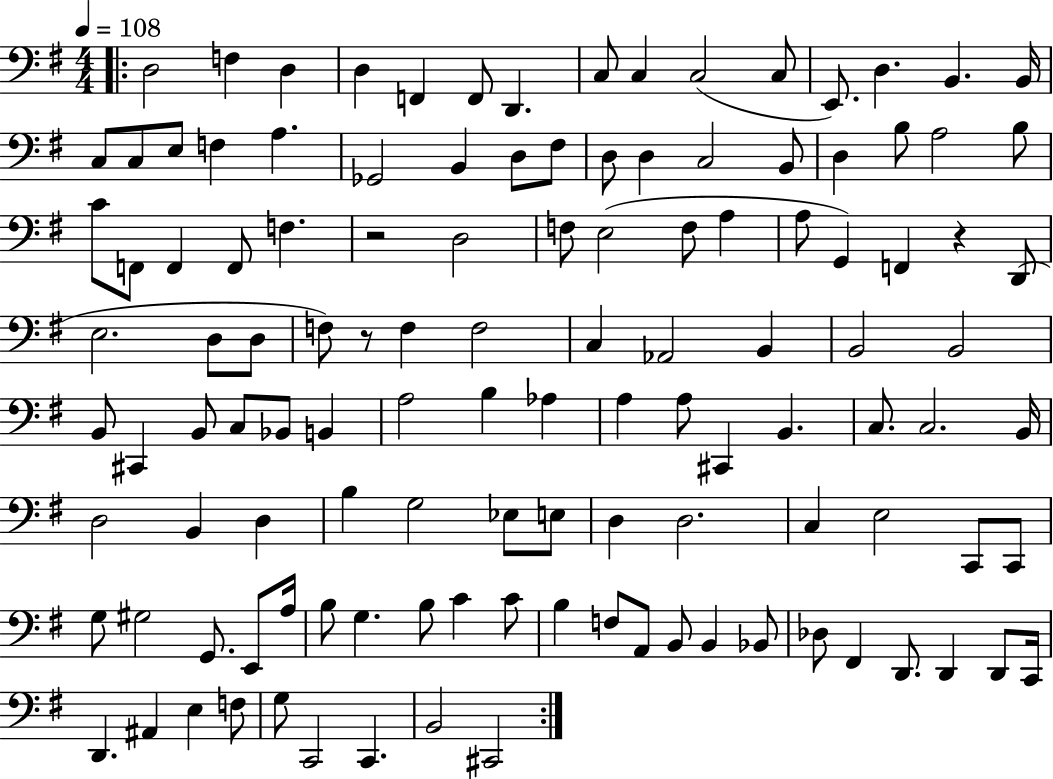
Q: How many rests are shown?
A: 3